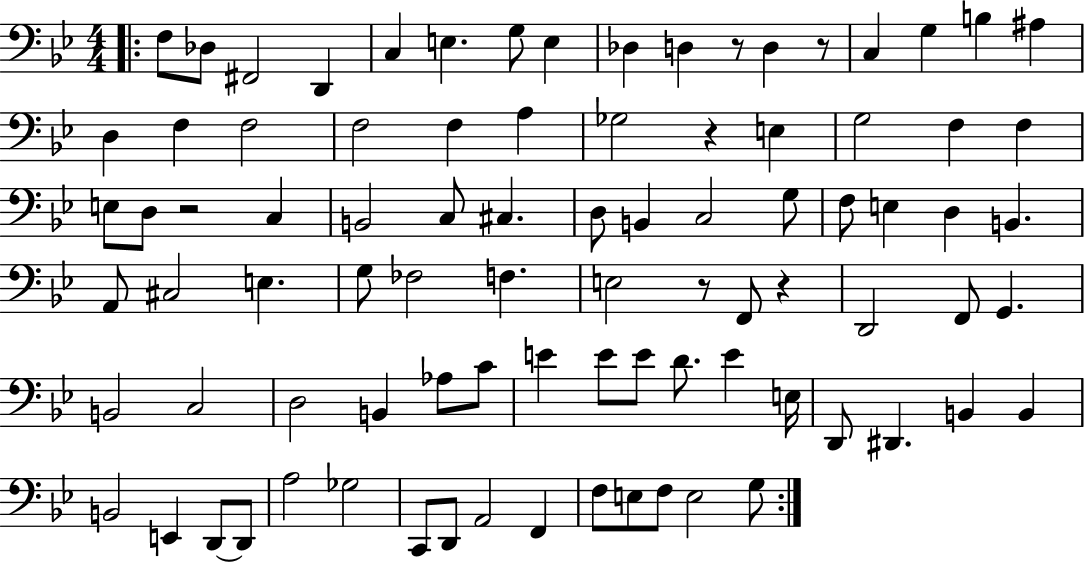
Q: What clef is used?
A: bass